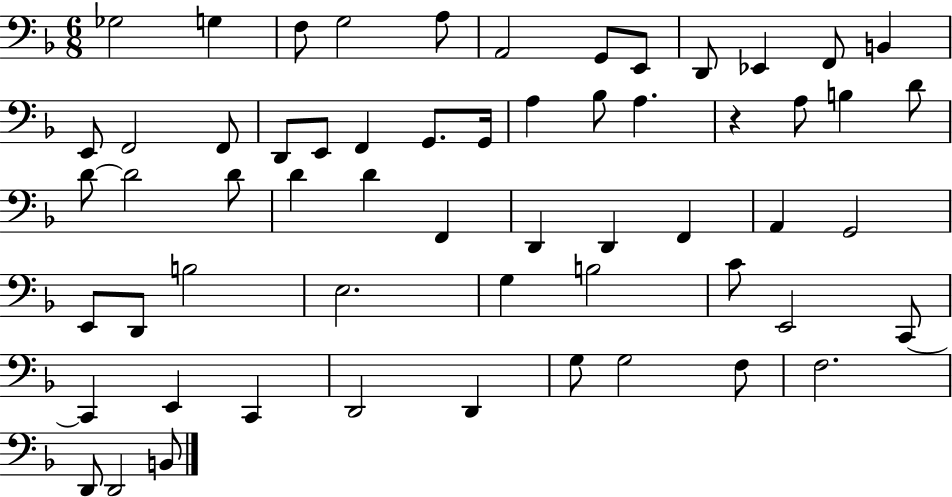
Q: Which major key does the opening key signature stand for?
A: F major